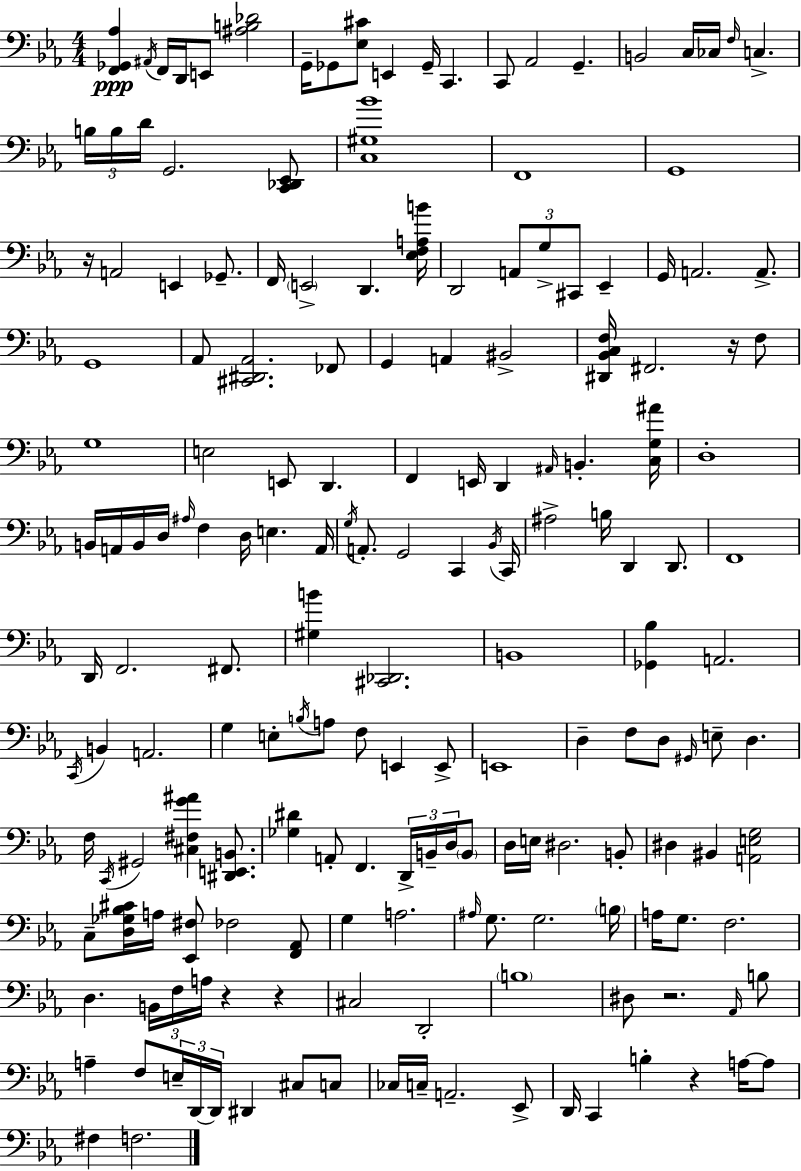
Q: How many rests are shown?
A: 6